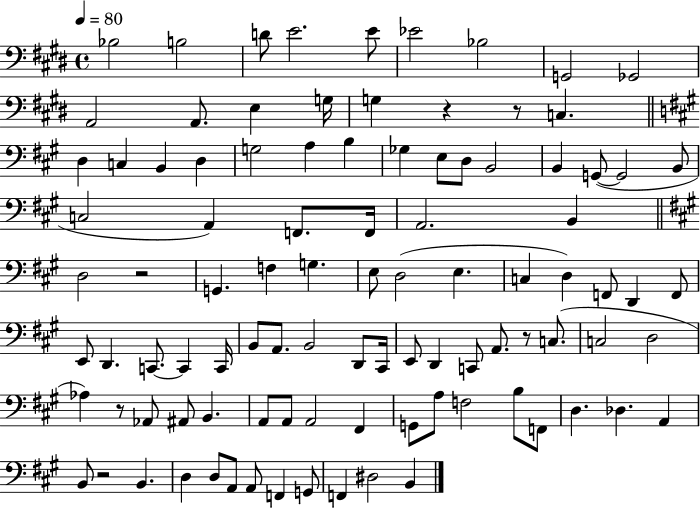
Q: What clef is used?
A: bass